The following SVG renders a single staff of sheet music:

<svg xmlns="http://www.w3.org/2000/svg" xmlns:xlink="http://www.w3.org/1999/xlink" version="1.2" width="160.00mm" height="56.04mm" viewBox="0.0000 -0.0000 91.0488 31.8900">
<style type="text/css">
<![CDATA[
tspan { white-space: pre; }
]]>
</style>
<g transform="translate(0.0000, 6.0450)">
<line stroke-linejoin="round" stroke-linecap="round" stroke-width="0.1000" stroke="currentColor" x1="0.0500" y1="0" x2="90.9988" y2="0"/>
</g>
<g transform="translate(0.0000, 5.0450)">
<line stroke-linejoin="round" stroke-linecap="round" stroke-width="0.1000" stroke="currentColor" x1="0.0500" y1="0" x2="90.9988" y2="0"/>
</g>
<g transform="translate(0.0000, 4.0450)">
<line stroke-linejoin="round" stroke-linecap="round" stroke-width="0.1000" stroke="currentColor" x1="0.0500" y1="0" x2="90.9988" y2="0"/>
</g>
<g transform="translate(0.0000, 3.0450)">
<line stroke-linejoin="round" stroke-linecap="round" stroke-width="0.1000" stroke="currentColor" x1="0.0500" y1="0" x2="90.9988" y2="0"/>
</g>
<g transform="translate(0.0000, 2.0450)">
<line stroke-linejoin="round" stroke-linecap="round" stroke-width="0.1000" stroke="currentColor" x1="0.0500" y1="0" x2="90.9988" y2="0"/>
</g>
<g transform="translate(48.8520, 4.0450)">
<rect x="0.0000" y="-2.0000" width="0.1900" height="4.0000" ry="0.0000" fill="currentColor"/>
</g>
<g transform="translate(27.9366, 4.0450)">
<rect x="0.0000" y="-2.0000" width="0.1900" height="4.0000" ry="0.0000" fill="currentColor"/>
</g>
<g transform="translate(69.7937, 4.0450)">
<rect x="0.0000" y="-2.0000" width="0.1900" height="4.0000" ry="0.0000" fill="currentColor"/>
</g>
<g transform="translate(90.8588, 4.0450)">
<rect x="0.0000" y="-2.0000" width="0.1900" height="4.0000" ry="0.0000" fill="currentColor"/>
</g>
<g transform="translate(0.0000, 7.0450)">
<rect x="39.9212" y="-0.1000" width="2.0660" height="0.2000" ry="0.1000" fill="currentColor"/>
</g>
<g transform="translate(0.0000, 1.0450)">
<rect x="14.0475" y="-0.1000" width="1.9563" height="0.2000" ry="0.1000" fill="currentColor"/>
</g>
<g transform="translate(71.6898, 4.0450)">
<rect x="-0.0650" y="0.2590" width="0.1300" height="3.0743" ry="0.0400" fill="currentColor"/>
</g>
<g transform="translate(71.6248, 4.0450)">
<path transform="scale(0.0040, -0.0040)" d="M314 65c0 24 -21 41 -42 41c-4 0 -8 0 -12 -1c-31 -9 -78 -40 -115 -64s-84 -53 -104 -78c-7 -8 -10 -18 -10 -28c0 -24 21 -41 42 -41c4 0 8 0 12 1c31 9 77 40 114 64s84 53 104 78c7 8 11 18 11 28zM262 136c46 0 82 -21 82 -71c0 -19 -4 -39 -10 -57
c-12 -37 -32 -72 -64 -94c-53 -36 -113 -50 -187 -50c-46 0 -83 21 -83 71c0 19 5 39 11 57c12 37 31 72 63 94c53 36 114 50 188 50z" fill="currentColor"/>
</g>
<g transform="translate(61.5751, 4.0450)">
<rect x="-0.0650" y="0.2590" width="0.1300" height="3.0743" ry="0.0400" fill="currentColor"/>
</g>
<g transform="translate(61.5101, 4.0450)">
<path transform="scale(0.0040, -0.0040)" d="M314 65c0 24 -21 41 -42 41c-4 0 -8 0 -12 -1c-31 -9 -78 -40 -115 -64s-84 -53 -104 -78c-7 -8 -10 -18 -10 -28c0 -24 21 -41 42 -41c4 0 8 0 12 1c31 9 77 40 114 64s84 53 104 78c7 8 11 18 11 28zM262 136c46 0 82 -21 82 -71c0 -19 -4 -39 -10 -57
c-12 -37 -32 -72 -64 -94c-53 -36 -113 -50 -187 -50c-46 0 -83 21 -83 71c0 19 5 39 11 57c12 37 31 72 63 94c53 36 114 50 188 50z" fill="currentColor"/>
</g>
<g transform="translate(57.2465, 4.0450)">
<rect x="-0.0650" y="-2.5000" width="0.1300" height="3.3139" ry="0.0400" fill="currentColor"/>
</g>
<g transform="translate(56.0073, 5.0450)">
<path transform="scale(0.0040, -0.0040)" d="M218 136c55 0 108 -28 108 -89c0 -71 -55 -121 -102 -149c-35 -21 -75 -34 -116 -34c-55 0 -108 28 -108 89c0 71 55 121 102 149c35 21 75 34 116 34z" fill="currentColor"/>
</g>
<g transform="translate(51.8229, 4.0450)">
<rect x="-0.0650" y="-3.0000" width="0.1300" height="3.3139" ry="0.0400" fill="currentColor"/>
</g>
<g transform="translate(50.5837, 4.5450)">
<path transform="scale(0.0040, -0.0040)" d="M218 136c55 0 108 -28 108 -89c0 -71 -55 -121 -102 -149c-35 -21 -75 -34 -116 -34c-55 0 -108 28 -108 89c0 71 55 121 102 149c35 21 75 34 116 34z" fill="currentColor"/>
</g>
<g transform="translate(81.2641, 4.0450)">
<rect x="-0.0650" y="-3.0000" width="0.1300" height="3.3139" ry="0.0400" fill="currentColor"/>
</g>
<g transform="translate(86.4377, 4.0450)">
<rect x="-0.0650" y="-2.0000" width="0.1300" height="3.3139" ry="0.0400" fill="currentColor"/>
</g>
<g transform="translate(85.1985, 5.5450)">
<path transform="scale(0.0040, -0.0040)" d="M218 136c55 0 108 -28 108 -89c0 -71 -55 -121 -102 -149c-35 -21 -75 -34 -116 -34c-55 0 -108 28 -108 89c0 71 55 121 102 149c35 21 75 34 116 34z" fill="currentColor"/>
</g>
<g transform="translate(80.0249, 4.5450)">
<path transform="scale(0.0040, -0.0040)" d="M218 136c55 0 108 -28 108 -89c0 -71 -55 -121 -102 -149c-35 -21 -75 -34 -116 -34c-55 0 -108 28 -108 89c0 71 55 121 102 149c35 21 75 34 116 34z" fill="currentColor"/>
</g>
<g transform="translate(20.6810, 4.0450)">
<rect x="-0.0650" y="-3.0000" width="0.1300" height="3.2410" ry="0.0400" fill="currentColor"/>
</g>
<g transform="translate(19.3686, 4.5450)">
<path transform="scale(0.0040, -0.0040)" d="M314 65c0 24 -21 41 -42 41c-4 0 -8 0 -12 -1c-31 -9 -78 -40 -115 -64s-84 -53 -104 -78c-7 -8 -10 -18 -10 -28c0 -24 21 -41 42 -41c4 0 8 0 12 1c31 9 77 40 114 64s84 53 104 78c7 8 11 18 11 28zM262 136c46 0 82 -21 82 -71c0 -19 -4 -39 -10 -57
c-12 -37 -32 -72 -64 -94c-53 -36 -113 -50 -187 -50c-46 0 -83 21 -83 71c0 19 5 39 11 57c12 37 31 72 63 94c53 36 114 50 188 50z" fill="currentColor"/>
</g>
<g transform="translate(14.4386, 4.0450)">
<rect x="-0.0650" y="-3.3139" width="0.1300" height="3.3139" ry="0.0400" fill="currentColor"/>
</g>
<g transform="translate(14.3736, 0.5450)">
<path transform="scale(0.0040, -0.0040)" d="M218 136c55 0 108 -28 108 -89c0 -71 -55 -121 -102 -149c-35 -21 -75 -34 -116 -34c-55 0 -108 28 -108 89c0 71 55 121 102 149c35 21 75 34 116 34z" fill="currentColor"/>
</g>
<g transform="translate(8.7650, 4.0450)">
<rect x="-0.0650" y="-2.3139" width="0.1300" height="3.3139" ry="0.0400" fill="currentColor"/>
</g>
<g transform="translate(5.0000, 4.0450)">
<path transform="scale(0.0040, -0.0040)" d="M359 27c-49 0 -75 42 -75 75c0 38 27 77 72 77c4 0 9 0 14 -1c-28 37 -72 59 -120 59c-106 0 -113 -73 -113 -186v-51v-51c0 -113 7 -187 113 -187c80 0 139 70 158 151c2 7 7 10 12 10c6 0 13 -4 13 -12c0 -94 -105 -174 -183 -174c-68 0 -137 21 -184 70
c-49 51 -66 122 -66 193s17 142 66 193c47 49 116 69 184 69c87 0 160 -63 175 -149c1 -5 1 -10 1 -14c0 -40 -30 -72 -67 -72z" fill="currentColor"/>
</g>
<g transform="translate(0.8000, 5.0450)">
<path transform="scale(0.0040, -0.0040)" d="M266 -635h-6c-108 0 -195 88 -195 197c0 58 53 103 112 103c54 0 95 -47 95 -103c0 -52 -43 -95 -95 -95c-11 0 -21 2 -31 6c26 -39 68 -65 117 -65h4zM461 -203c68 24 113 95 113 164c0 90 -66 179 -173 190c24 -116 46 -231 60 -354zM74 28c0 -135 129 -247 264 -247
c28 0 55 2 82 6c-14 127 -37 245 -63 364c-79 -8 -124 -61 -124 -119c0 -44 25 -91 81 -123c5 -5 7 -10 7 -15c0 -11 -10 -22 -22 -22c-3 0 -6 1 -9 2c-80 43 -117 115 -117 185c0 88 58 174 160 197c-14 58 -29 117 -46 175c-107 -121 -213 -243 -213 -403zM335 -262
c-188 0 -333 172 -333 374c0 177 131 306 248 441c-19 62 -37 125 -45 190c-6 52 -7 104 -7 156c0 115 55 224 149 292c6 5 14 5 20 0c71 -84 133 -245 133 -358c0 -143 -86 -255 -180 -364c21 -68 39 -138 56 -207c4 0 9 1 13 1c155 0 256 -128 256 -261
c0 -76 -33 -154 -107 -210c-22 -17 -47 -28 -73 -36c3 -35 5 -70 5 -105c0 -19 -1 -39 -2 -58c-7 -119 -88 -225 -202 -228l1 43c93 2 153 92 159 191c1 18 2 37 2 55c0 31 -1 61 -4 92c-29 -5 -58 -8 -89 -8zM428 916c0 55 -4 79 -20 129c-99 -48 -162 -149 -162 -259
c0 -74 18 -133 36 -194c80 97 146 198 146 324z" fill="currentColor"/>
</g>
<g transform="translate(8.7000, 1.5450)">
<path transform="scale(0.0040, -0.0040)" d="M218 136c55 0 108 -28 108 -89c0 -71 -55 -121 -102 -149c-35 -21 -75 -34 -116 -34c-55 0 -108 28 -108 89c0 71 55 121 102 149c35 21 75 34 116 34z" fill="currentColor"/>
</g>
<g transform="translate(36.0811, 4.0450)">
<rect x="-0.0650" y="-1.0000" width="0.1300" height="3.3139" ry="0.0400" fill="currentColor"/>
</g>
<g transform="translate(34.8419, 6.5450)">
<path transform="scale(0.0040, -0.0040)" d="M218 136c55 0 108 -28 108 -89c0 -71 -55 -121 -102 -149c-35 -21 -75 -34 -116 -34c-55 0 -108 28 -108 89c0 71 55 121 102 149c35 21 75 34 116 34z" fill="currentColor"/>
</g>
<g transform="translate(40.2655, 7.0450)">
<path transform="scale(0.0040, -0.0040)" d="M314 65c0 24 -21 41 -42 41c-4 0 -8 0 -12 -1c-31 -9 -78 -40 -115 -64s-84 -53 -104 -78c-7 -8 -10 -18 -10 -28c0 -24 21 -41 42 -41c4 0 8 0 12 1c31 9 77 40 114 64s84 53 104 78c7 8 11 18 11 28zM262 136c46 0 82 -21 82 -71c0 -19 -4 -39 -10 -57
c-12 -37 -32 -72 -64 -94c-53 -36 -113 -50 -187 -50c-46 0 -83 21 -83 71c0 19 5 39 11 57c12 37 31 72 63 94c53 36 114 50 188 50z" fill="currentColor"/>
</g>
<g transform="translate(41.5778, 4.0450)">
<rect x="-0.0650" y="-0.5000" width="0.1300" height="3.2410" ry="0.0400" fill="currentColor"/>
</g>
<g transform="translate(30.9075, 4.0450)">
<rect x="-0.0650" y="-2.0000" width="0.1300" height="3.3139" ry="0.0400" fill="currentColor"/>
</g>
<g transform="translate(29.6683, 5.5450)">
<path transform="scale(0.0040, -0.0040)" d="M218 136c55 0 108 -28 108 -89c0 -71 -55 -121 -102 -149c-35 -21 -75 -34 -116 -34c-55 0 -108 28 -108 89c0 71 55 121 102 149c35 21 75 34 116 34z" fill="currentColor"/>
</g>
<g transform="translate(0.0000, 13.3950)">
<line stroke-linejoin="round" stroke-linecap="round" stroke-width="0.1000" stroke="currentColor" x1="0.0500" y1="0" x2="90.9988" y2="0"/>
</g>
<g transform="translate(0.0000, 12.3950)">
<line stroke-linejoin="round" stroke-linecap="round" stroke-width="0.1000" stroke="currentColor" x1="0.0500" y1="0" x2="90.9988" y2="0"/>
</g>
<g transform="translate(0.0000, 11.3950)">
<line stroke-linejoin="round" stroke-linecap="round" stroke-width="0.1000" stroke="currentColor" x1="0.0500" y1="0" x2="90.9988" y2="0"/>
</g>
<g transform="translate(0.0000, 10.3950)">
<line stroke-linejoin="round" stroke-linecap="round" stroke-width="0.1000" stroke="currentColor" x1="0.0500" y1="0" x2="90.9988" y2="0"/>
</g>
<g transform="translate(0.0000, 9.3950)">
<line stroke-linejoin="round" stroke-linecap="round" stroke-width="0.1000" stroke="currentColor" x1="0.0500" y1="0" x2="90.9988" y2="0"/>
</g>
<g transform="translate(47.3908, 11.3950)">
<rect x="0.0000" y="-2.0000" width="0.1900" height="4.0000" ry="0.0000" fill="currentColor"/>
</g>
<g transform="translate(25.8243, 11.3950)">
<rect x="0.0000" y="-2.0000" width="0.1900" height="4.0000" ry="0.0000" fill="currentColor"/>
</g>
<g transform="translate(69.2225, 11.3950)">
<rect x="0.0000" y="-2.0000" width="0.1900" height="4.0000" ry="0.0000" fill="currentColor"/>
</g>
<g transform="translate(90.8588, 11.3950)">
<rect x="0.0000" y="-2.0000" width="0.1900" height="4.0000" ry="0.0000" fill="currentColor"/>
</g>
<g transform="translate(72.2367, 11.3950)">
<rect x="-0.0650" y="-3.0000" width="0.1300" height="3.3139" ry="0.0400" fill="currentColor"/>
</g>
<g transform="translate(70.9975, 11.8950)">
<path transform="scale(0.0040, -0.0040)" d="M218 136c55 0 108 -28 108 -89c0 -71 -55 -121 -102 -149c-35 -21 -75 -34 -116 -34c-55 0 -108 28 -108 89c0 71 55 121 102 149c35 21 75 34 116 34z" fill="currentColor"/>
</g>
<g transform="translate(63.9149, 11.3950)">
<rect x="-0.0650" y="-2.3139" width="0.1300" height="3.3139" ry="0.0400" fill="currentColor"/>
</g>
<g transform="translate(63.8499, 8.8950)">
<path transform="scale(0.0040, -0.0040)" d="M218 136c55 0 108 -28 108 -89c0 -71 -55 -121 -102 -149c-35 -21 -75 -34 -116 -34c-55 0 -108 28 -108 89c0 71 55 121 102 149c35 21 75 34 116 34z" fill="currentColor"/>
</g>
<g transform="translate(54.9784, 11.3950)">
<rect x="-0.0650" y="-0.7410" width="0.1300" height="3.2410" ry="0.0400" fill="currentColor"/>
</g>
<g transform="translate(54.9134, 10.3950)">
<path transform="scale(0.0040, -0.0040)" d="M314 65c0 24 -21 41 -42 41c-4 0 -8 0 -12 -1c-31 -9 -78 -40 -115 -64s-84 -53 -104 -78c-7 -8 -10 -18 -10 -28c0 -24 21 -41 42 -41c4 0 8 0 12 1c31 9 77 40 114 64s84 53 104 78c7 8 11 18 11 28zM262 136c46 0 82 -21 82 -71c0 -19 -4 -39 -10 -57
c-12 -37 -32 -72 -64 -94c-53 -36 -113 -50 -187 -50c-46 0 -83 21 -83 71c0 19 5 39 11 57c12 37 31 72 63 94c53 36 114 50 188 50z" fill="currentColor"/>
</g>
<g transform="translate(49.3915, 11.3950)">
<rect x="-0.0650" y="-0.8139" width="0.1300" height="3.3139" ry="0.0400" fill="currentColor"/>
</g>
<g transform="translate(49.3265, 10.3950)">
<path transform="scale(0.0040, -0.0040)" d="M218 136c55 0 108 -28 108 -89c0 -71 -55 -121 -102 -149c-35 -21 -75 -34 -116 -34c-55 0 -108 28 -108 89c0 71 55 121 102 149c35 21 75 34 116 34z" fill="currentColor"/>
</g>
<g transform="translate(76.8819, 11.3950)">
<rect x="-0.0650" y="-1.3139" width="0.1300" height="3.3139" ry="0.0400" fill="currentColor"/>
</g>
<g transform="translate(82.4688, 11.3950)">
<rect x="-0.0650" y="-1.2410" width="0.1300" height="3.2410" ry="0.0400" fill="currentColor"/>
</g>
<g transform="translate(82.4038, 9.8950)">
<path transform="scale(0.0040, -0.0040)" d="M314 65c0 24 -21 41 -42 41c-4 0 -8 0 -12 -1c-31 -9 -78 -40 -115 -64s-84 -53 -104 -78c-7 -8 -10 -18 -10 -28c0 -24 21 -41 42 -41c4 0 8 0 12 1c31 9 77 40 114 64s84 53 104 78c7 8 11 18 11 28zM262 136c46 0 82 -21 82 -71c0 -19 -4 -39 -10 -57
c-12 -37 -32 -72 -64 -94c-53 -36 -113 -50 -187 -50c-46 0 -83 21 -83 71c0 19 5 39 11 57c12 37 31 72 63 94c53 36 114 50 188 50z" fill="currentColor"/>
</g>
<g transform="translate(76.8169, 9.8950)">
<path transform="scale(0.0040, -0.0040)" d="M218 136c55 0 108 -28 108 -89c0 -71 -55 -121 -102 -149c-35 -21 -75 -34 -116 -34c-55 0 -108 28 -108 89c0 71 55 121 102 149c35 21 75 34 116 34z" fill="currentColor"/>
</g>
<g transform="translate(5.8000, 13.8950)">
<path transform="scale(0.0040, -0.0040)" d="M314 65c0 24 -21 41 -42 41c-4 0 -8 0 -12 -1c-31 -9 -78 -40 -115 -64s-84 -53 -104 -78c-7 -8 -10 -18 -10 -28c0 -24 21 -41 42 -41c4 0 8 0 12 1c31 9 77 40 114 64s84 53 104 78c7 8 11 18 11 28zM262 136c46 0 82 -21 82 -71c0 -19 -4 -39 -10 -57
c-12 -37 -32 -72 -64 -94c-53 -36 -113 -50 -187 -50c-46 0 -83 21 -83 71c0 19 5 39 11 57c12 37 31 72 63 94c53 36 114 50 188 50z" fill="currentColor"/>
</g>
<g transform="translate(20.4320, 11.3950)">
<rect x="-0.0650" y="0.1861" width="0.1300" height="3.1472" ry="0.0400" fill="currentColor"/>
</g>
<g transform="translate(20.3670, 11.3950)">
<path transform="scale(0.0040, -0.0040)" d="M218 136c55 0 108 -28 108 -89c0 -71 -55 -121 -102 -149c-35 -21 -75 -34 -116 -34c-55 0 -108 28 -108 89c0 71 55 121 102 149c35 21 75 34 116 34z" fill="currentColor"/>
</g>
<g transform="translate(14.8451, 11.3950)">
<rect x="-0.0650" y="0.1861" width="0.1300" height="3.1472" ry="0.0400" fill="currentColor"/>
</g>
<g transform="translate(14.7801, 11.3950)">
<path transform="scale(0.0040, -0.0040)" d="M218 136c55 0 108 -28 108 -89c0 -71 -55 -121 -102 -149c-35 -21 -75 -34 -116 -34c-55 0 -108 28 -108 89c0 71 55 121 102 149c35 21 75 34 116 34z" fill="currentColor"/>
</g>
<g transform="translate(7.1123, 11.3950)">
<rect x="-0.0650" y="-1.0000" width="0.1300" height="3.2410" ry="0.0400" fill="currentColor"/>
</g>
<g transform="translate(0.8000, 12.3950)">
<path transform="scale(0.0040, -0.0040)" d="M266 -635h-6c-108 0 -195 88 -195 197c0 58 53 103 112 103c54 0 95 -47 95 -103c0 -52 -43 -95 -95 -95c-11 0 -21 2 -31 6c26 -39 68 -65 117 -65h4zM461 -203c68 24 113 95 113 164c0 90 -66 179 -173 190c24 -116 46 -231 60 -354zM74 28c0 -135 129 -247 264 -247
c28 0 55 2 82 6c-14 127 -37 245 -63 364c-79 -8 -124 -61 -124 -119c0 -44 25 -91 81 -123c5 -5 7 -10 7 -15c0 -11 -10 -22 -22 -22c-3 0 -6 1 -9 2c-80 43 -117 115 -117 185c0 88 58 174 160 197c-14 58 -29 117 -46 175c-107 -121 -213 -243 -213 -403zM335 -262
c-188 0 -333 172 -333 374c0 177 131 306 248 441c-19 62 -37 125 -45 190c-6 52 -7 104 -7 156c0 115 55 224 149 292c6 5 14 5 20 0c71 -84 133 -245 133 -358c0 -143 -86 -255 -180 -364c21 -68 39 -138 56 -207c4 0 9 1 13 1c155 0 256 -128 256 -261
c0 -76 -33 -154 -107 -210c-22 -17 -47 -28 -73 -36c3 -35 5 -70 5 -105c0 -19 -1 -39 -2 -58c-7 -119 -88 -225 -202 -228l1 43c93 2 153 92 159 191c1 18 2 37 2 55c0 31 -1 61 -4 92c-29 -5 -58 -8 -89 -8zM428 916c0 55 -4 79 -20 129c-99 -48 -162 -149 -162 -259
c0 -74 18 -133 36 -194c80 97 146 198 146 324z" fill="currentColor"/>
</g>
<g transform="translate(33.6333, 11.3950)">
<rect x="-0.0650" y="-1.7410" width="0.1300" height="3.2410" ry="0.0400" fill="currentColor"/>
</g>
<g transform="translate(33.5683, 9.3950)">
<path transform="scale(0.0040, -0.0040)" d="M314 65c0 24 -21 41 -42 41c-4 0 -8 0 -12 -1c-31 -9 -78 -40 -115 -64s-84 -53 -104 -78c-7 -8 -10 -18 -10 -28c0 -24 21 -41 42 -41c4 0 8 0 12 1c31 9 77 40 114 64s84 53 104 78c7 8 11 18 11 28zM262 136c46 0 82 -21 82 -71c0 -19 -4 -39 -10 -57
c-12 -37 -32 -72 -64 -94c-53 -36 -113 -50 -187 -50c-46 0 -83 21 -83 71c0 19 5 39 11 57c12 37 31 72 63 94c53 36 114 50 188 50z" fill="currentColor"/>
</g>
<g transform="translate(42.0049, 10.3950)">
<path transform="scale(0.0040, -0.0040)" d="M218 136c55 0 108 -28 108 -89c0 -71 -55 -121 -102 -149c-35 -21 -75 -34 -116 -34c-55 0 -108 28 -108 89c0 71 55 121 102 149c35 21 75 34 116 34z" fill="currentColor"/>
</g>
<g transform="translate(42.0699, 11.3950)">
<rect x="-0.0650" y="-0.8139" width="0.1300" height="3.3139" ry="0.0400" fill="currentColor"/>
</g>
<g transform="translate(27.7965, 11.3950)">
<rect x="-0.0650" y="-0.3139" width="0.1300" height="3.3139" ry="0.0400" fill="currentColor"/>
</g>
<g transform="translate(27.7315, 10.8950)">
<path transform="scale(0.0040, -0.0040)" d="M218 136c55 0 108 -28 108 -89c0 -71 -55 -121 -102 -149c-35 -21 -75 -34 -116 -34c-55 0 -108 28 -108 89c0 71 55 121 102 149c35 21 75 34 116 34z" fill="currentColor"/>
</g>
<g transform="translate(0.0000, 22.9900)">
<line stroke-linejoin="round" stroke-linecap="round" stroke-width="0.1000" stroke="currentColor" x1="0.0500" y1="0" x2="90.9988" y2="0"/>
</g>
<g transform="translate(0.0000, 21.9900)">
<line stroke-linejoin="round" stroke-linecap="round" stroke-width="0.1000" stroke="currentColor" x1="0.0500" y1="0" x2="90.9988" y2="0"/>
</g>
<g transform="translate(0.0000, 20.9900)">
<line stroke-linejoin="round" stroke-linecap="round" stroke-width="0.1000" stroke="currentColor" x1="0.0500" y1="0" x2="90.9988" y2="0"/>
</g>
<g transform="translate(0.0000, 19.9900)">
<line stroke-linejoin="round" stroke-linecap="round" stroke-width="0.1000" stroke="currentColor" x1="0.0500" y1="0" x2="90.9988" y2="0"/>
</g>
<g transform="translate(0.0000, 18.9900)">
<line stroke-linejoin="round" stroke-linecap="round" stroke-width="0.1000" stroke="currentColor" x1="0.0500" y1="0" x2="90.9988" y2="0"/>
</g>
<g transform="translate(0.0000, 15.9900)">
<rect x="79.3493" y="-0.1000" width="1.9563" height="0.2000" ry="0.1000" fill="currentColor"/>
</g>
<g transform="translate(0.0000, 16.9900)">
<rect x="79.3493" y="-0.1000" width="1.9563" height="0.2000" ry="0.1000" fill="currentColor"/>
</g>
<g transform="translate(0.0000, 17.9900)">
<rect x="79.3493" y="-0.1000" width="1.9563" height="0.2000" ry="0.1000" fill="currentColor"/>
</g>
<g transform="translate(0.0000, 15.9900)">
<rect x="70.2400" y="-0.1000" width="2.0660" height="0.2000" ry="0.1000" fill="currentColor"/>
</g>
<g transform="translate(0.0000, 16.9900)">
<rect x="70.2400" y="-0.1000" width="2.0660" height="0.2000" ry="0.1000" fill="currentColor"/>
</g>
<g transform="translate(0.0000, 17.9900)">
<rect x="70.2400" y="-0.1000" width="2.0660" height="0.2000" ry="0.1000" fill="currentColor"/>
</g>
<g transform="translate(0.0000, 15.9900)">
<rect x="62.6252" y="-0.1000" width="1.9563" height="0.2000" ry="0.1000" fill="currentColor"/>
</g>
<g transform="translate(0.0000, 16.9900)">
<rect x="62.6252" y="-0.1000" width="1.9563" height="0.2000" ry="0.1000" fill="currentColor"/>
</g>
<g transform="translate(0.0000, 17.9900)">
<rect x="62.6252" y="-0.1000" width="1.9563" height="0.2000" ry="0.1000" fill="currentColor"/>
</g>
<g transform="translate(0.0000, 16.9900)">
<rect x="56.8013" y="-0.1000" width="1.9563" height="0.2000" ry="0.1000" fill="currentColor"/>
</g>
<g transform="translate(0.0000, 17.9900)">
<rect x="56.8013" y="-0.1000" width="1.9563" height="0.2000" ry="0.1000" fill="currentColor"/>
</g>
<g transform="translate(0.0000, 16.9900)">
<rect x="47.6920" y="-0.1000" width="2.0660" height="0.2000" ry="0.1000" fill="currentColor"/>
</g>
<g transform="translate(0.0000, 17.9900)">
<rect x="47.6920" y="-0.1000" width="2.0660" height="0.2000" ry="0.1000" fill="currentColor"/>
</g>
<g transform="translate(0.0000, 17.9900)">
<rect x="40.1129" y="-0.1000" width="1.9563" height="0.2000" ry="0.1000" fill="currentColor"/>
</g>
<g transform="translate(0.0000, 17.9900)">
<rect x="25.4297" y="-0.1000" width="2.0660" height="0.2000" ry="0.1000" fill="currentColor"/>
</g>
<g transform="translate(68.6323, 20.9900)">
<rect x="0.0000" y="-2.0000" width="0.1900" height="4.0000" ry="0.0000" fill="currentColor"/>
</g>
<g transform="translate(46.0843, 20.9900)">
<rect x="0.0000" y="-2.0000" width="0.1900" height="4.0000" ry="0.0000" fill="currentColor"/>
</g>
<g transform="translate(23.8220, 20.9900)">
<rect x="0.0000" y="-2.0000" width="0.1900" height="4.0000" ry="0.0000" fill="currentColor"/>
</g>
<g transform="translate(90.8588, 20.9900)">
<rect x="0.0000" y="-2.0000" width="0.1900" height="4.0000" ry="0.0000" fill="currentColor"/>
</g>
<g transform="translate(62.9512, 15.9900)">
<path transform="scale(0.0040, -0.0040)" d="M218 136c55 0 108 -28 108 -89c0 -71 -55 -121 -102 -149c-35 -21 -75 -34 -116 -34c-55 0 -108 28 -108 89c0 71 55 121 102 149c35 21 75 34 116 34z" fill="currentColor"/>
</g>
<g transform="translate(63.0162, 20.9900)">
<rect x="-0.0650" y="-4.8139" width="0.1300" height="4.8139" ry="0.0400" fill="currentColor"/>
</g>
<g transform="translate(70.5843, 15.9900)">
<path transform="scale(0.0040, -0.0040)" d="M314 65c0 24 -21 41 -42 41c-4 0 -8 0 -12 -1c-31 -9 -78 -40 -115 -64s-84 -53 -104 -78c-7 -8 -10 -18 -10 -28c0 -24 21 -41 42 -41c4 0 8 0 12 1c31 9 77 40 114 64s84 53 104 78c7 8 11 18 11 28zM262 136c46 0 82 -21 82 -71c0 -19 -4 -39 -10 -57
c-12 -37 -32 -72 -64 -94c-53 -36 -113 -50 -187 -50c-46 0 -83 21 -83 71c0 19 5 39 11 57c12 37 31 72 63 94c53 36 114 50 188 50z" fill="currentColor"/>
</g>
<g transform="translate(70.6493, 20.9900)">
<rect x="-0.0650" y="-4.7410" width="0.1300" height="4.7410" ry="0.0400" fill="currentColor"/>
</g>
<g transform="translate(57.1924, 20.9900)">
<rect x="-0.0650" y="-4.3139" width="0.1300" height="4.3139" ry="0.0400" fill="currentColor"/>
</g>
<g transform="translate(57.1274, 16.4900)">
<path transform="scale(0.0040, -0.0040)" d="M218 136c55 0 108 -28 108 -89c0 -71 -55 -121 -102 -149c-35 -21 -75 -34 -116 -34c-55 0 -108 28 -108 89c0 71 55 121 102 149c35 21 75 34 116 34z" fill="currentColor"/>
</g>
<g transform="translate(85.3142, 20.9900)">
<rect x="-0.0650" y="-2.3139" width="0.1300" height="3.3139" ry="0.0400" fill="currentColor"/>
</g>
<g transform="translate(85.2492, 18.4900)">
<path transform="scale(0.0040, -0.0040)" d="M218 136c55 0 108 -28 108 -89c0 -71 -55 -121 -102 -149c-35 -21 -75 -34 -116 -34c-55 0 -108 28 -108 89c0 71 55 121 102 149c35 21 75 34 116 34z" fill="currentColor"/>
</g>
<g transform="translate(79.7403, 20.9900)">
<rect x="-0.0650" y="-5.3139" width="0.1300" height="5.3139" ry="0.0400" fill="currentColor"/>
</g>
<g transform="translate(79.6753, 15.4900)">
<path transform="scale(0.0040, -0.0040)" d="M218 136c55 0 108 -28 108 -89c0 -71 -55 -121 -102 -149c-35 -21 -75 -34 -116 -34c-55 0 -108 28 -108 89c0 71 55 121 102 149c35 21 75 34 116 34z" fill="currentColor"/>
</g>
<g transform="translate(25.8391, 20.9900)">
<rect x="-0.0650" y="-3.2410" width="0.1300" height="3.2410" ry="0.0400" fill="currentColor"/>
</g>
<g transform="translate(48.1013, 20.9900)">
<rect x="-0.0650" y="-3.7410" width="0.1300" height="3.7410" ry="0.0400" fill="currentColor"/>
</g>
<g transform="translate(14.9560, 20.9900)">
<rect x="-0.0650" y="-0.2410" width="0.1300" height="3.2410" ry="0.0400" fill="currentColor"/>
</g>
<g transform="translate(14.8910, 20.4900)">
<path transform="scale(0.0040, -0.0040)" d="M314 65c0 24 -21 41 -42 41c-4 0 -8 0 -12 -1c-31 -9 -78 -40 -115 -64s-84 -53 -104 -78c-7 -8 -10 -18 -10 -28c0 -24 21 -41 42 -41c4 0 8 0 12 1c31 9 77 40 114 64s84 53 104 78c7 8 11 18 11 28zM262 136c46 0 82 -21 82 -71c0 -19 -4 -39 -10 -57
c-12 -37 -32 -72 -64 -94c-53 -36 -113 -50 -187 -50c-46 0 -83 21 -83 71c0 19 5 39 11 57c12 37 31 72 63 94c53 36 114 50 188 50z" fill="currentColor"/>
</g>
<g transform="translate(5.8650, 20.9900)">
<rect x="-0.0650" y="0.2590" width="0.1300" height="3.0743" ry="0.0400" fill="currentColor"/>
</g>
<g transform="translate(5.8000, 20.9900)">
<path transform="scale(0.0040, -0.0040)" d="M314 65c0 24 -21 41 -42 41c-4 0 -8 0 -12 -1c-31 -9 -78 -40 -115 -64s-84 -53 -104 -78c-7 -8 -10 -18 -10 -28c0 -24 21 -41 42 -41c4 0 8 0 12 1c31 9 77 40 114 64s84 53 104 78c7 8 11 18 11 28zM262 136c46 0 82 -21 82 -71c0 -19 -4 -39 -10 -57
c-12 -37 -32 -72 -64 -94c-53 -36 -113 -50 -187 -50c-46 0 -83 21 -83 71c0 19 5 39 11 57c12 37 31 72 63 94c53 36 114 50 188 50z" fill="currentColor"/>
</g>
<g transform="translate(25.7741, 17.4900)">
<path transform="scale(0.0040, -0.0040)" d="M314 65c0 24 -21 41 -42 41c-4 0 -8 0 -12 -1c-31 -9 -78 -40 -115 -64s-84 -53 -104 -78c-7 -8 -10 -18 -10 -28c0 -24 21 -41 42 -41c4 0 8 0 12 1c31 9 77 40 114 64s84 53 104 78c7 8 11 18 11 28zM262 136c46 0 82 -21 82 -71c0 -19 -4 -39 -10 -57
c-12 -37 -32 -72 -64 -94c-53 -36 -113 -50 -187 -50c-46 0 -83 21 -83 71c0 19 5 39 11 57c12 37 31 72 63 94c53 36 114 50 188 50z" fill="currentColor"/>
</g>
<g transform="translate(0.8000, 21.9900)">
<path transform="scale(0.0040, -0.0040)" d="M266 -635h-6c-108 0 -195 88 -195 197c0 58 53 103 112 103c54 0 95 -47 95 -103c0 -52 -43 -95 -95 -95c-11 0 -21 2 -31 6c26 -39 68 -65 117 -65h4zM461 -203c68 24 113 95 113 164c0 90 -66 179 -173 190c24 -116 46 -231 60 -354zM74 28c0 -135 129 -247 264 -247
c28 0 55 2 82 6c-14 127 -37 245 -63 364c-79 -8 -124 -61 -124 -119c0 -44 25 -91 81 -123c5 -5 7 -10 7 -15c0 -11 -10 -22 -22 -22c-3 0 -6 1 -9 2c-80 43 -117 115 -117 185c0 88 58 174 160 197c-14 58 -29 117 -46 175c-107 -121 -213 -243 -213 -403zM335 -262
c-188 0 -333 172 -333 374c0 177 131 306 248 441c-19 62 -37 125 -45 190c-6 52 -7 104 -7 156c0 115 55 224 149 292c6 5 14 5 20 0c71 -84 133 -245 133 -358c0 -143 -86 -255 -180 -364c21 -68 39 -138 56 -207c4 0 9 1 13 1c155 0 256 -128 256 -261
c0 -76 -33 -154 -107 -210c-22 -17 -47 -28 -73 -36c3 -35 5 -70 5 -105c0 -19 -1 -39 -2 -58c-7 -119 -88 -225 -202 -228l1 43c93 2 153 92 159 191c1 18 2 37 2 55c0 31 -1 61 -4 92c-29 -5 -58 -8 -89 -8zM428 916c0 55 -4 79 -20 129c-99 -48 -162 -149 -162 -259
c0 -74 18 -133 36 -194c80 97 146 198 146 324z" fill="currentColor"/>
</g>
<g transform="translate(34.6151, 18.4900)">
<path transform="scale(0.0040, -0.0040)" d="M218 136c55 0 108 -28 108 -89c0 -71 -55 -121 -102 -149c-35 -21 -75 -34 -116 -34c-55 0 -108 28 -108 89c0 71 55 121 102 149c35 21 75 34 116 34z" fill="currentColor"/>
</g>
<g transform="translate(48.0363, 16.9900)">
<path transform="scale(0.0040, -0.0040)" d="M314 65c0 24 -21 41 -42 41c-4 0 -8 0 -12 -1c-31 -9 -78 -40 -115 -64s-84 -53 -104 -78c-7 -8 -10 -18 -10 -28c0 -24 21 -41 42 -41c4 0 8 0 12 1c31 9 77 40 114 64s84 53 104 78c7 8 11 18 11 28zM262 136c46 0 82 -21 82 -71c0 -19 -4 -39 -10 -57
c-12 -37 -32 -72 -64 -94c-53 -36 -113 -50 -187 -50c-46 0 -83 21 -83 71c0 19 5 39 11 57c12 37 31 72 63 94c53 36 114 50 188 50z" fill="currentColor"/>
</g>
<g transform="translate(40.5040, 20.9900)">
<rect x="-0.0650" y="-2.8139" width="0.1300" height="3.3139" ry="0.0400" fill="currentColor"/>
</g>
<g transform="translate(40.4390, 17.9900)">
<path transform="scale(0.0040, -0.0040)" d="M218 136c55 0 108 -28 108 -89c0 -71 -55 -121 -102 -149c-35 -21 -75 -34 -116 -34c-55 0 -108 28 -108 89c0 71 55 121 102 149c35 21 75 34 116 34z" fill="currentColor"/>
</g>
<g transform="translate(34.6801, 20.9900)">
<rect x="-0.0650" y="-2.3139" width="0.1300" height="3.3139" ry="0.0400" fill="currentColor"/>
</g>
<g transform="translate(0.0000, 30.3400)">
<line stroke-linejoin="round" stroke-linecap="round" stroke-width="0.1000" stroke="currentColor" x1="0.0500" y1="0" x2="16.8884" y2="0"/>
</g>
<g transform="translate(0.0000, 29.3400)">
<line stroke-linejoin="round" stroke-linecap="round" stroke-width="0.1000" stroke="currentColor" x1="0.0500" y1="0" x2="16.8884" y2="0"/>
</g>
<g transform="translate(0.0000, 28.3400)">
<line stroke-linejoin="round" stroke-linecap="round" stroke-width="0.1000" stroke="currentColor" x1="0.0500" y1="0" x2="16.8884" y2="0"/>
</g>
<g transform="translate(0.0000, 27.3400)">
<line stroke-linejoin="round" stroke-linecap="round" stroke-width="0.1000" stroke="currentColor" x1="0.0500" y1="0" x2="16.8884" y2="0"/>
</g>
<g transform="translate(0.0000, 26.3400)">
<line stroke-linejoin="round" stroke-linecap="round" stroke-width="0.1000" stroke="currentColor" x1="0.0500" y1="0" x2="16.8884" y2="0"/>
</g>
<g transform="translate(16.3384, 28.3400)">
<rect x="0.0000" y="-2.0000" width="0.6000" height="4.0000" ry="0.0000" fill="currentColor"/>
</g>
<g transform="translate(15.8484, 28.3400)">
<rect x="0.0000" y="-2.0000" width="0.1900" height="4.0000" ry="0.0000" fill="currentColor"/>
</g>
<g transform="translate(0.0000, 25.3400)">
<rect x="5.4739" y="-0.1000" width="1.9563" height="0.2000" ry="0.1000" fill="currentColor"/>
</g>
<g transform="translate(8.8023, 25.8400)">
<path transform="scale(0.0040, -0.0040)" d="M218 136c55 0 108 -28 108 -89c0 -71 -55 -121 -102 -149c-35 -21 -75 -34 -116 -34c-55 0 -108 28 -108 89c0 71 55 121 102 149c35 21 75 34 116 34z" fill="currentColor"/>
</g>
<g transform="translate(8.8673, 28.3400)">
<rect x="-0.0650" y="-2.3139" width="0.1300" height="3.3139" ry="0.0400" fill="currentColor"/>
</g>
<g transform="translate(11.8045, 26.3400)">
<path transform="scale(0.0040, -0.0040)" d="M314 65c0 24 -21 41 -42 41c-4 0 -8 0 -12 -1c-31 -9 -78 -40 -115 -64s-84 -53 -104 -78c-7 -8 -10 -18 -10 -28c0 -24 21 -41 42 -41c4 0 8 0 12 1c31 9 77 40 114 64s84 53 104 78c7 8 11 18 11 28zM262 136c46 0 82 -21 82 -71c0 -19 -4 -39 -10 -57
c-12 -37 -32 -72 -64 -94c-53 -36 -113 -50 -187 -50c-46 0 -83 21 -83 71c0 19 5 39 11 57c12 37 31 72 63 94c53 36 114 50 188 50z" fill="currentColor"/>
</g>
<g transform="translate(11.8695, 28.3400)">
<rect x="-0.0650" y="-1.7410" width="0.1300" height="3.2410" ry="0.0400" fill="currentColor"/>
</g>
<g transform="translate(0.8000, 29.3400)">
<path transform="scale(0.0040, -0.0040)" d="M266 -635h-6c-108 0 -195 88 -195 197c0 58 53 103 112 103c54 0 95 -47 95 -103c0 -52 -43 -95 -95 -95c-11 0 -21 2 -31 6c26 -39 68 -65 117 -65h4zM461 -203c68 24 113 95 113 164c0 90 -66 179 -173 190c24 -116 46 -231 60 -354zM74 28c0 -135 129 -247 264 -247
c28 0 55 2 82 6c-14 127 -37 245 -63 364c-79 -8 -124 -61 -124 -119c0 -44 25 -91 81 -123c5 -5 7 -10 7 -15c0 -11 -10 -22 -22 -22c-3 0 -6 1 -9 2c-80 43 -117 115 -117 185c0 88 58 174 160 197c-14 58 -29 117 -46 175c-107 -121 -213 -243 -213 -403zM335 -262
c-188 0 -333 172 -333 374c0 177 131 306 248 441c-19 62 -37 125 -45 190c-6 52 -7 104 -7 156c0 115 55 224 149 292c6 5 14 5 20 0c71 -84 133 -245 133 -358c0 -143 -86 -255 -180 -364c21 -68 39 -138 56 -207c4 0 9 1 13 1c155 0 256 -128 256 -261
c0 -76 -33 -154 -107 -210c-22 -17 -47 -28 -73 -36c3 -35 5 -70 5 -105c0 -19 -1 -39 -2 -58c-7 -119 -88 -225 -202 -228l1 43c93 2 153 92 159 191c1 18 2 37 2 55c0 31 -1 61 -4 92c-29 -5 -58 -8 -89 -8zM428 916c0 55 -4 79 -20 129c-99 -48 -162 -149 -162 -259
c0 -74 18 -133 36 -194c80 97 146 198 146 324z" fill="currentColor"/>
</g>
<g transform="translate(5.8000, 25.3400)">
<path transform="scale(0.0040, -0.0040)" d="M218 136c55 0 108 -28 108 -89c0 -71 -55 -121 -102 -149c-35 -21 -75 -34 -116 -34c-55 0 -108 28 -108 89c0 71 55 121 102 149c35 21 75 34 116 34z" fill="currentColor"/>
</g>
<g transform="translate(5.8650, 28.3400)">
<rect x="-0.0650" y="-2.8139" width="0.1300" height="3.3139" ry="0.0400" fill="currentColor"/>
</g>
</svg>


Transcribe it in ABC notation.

X:1
T:
M:C
L:1/8
K:C
g2 b2 A4 | F2 D2 C4 | A2 G2 B4 | B4 A2 F2 |
D4 B2 B2 | c2 f4 d2 | d2 d4 g2 | A2 e2 e4 |
B4 c4 | b4 g2 a2 | c'4 d'2 e'2 | e'4 f'2 g2 |
a2 g2 f4 |]